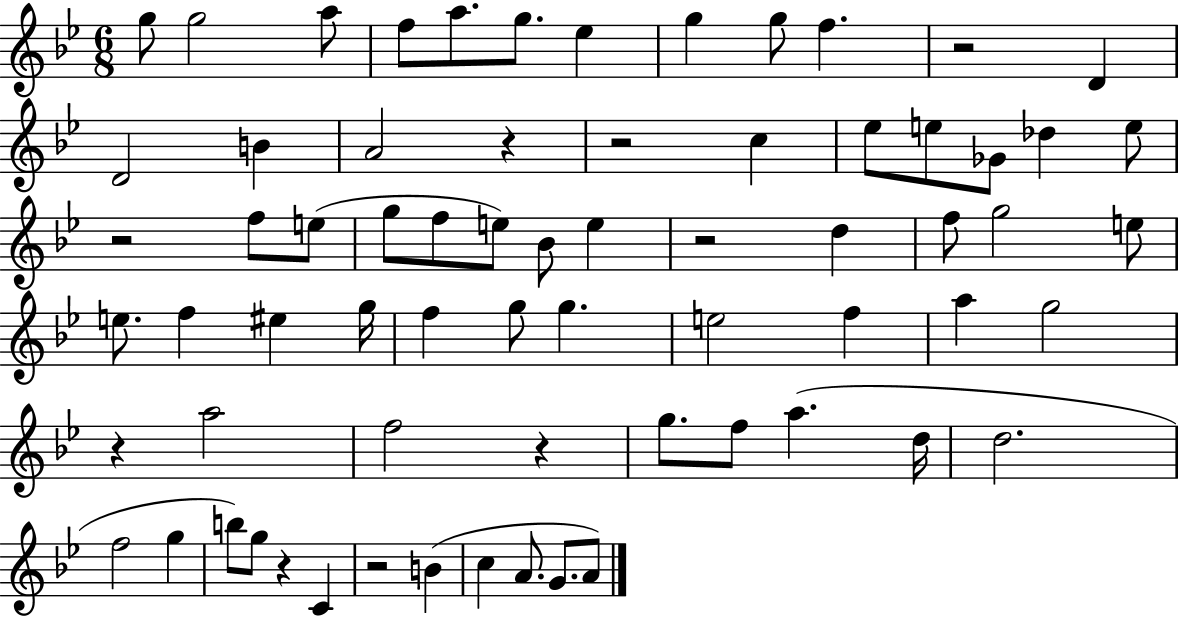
X:1
T:
M:6/8
L:1/8
K:Bb
g g4 a | f a3/2 g3/2 e2 | g2 g f3 | z4 D2 |
D4 =B2 | A4 z2 | z4 c2 | e =e _G _d2 =e |
z4 f (=e | g f =e) B =e2 | z4 d2 | f g4 =e |
=e3/2 f2 ^e2 g/2 | f2 g g3 | =e4 f2 | a2 g4 |
z2 a4 | f4 z2 | g3/2 f (a3 d/2 | d6 |
f4 g2 | =b) g z2 C2 | z4 (=B2 | c2 A3/2 G3/2 A) |]